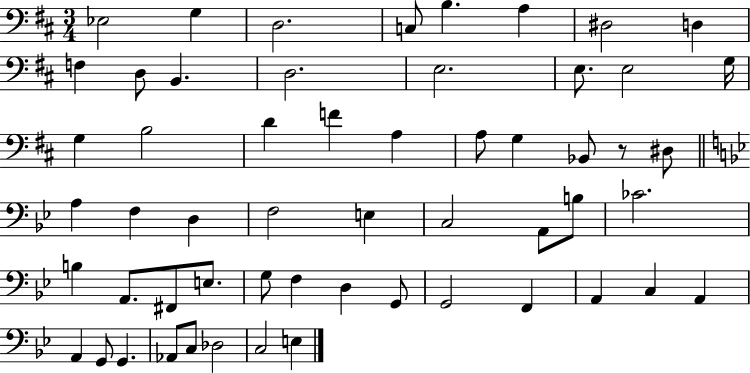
X:1
T:
M:3/4
L:1/8
K:D clef=bass
_E,4 G,2 | D,6 | =C, B,3 A,2 | ^D,4 =D,2 |
=F,2 D, B,,3 | D,6 | E,6 | E,3/2 E,4 G,/2 |
G,2 B,4 | D2 =F2 A,2 | A, G,2 _B,, z ^D, ||
K:Gm clef=bass
A,2 F,2 D,2 | F,4 =E,2 | C,4 A,, =B, | _C6 |
=B,2 A,,3/2 ^F,, =E,3/2 | G, F,2 D,2 G,, | G,,4 F,,2 | A,,2 C,2 A,,2 |
A,,2 G,, G,,3 | _A,, C, _D,4 | C,4 =E,2 |]